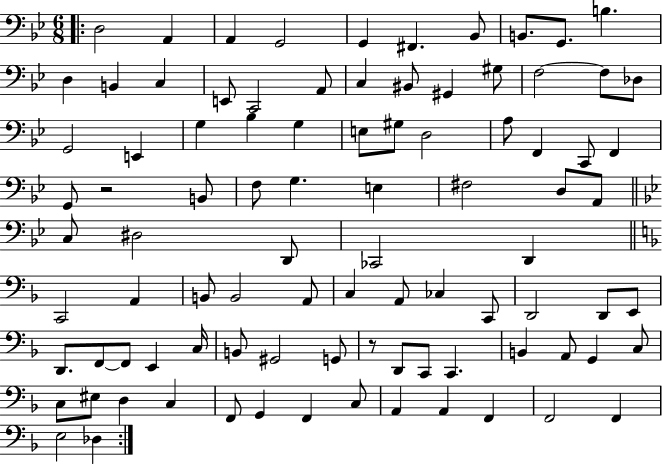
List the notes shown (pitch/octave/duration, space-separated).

D3/h A2/q A2/q G2/h G2/q F#2/q. Bb2/e B2/e. G2/e. B3/q. D3/q B2/q C3/q E2/e C2/h A2/e C3/q B#2/e G#2/q G#3/e F3/h F3/e Db3/e G2/h E2/q G3/q Bb3/q G3/q E3/e G#3/e D3/h A3/e F2/q C2/e F2/q G2/e R/h B2/e F3/e G3/q. E3/q F#3/h D3/e A2/e C3/e D#3/h D2/e Cb2/h D2/q C2/h A2/q B2/e B2/h A2/e C3/q A2/e Cb3/q C2/e D2/h D2/e E2/e D2/e. F2/e F2/e E2/q C3/s B2/e G#2/h G2/e R/e D2/e C2/e C2/q. B2/q A2/e G2/q C3/e C3/e E#3/e D3/q C3/q F2/e G2/q F2/q C3/e A2/q A2/q F2/q F2/h F2/q E3/h Db3/q